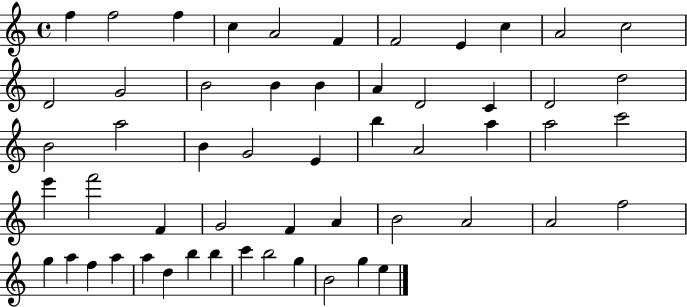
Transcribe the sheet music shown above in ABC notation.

X:1
T:
M:C
L:1/8
K:C
f2 f4 f2 | c2 A4 F2 | F4 E2 c2 | A4 c4 |
D4 G4 | B4 B2 B2 | A2 D4 C2 | D4 d4 |
B4 a4 | B2 G4 E2 | b2 A4 a2 | a4 c'4 |
e'2 f'4 F2 | G4 F2 A2 | B4 A4 | A4 f4 |
g2 a2 f2 a2 | a2 d2 b2 b2 | c'2 b4 g2 | B4 g2 e2 |]